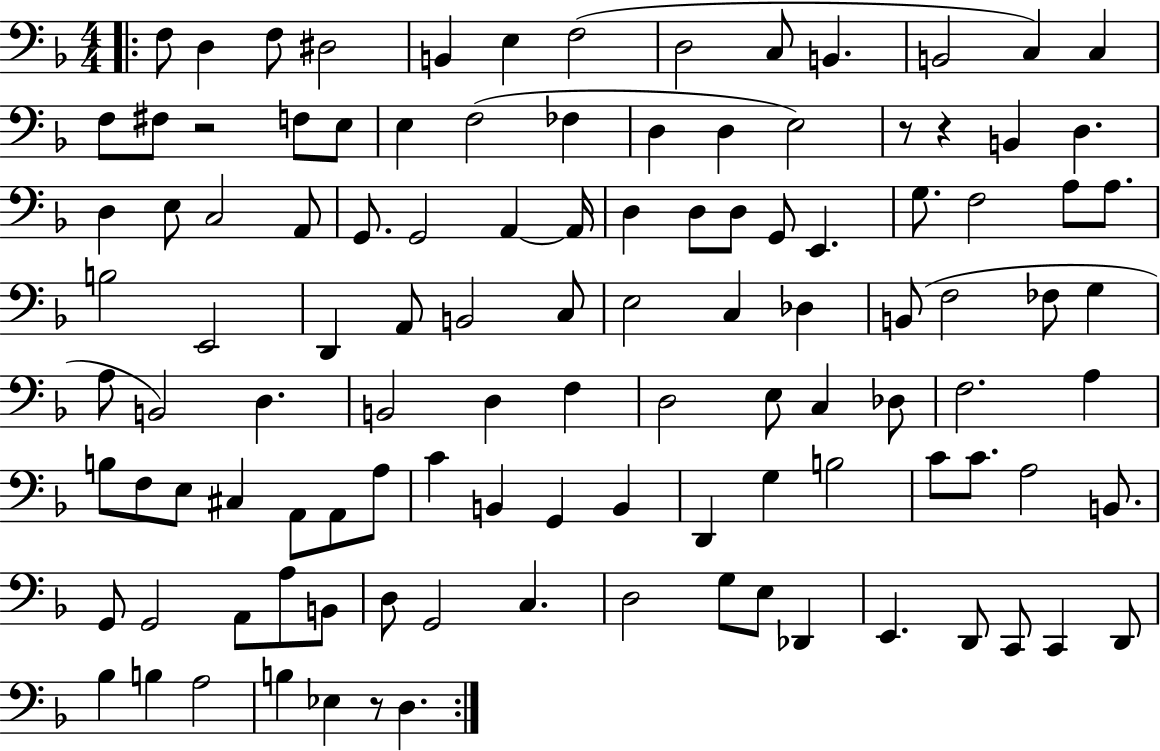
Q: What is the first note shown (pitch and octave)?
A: F3